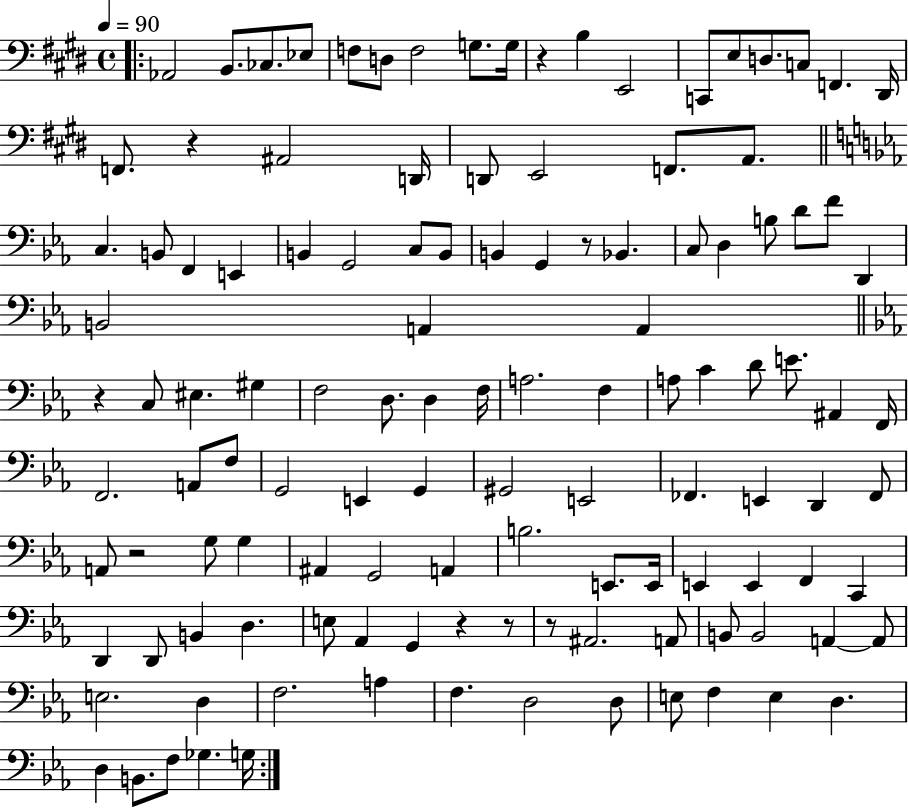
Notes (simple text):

Ab2/h B2/e. Cb3/e. Eb3/e F3/e D3/e F3/h G3/e. G3/s R/q B3/q E2/h C2/e E3/e D3/e. C3/e F2/q. D#2/s F2/e. R/q A#2/h D2/s D2/e E2/h F2/e. A2/e. C3/q. B2/e F2/q E2/q B2/q G2/h C3/e B2/e B2/q G2/q R/e Bb2/q. C3/e D3/q B3/e D4/e F4/e D2/q B2/h A2/q A2/q R/q C3/e E#3/q. G#3/q F3/h D3/e. D3/q F3/s A3/h. F3/q A3/e C4/q D4/e E4/e. A#2/q F2/s F2/h. A2/e F3/e G2/h E2/q G2/q G#2/h E2/h Fb2/q. E2/q D2/q Fb2/e A2/e R/h G3/e G3/q A#2/q G2/h A2/q B3/h. E2/e. E2/s E2/q E2/q F2/q C2/q D2/q D2/e B2/q D3/q. E3/e Ab2/q G2/q R/q R/e R/e A#2/h. A2/e B2/e B2/h A2/q A2/e E3/h. D3/q F3/h. A3/q F3/q. D3/h D3/e E3/e F3/q E3/q D3/q. D3/q B2/e. F3/e Gb3/q. G3/s